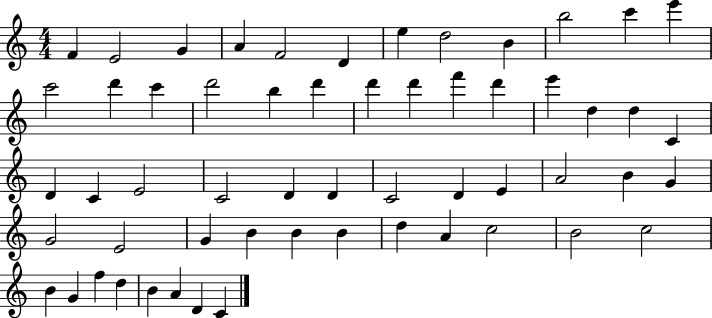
X:1
T:
M:4/4
L:1/8
K:C
F2 E4 G2 | A2 F4 D2 | e2 d4 B2 | b4 c'2 e'2 |
c'4 d'2 c'2 | d'4 b2 d'2 | d'2 d'2 f'2 d'2 | e'2 d2 d2 C2 |
D2 C2 E4 | C4 D2 D2 | C4 D2 E2 | A4 B2 G2 |
G4 E4 | G2 B2 B2 B2 | d2 A2 c4 | B4 c4 |
B2 G2 f2 d2 | B2 A2 D2 C2 |]